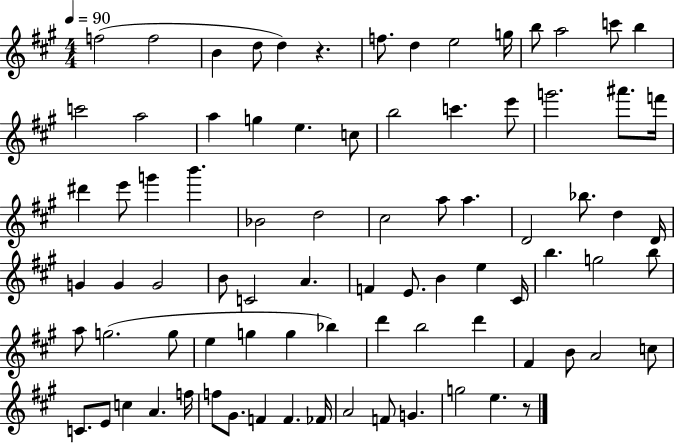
X:1
T:
M:4/4
L:1/8
Q:1/4=90
K:A
(=f4 =f4 | B2 d d2) z3 | =f3/2 d2 e4 =g/2 | b a4 =c' b2 |
=c'4 a4 | a2 =g2 e3 =c | b4 =c'3 e' | =g'6 ^a'3/2 =f'/2 |
^d'2 e' =g'2 b'3 | _B4 d4 | c4 a a3 | D4 _b3/2 d2 D/2 |
=G2 =G2 =G4 | B =C4 A3 | =F2 E3/2 B2 e2 C/2 | b3 =g4 b |
a (=g6 =g | e2 =g2 =g2 _b2) | d'2 b4 d'2 | F2 B A4 =c |
=C3/2 E =c2 A3 =f/2 | =f G3/2 =F2 =F3 _F/2 | A4 =F =G3 | =g4 e3 z |]